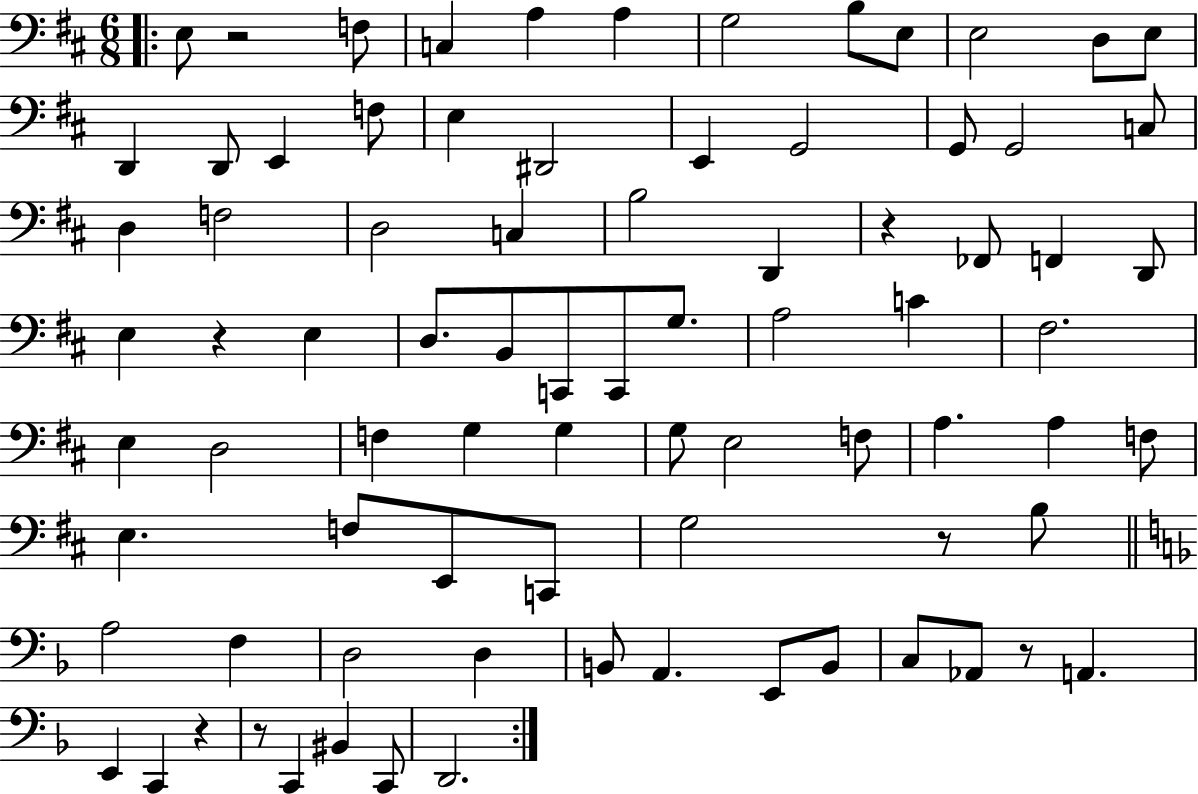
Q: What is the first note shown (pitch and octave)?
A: E3